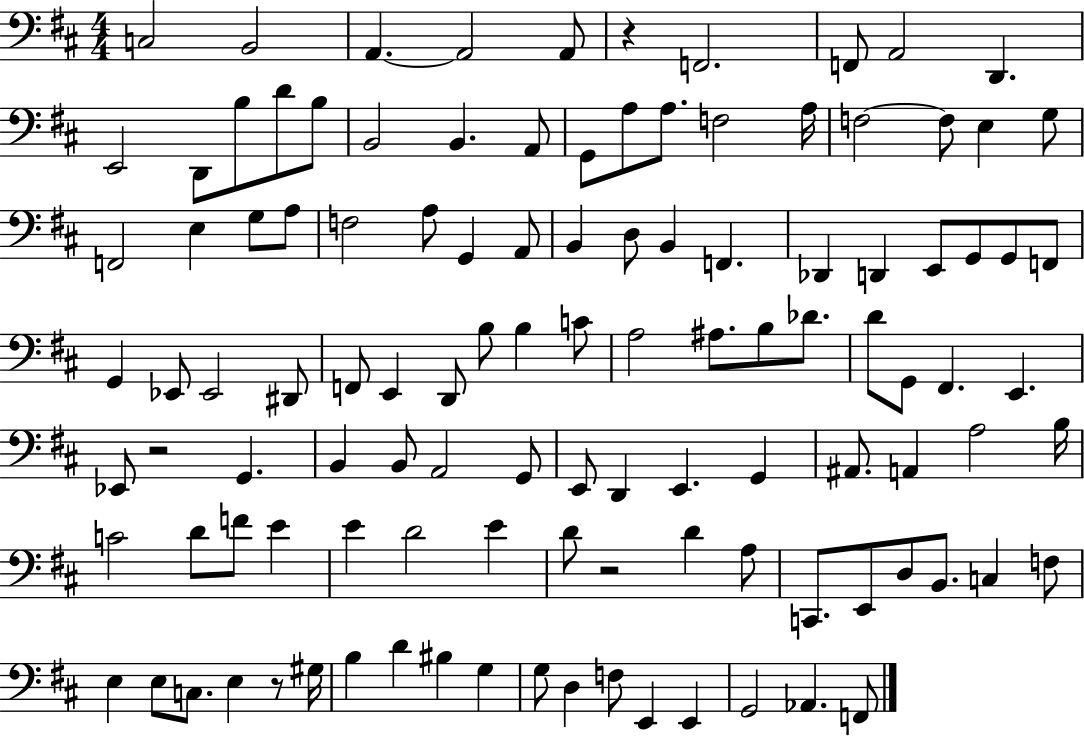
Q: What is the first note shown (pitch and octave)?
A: C3